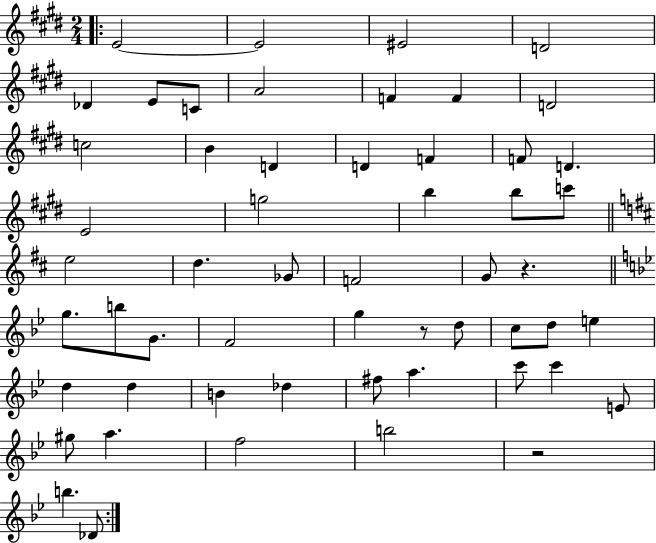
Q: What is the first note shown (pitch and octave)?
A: E4